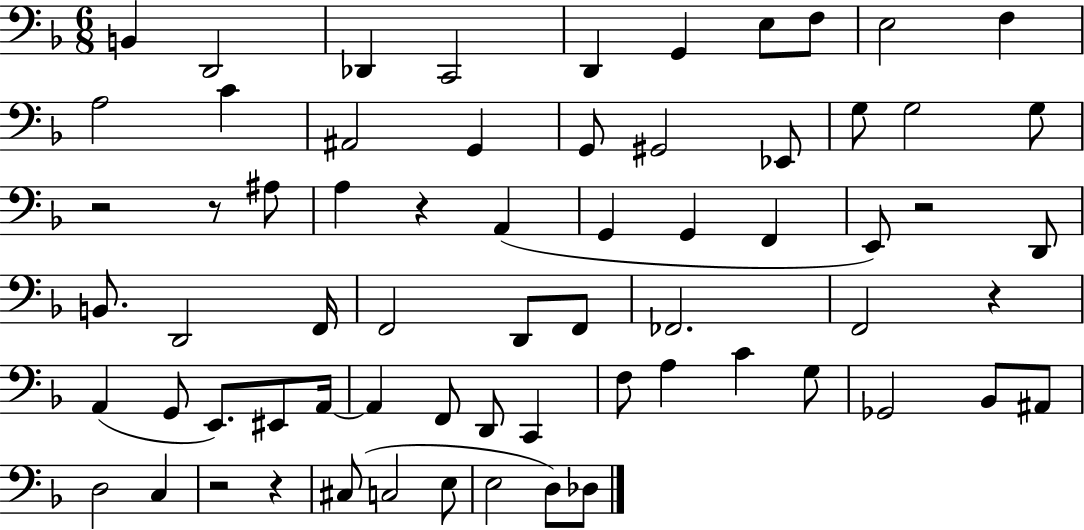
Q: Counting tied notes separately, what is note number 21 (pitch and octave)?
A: A#3